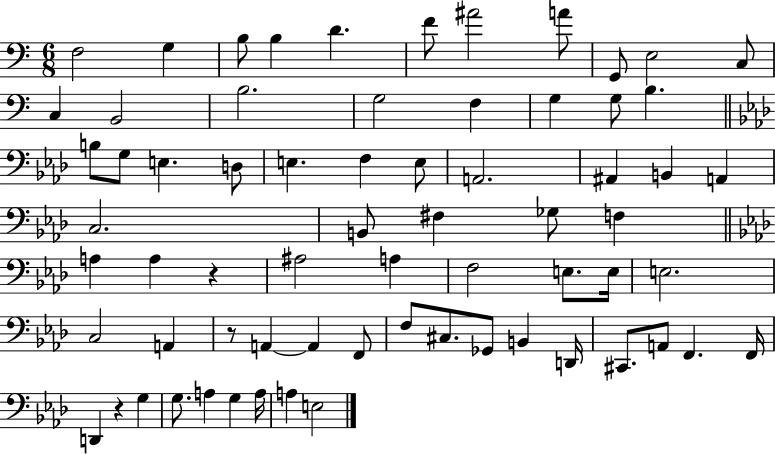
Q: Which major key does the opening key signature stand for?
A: C major